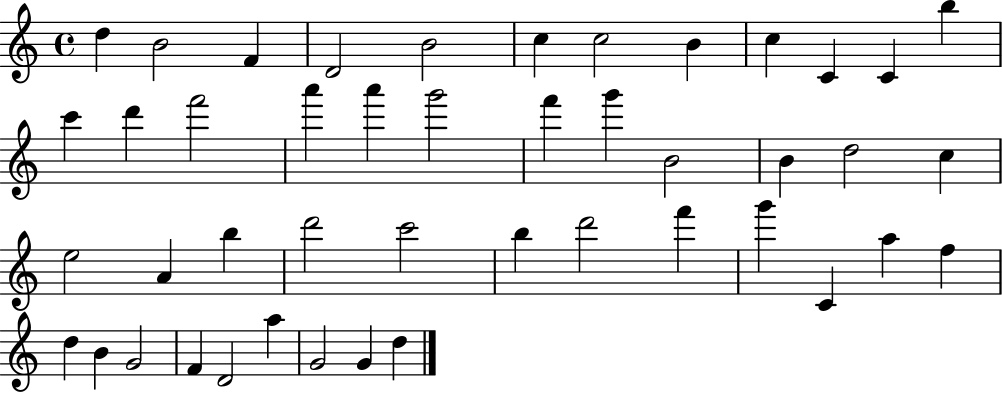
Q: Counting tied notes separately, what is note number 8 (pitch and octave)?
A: B4